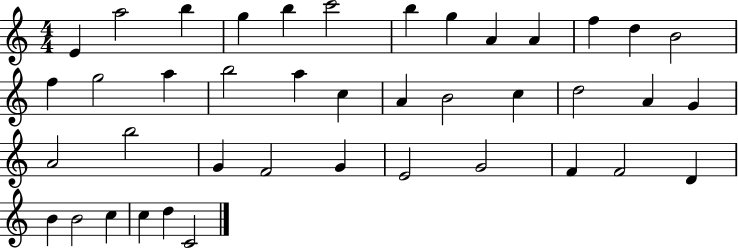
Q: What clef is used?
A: treble